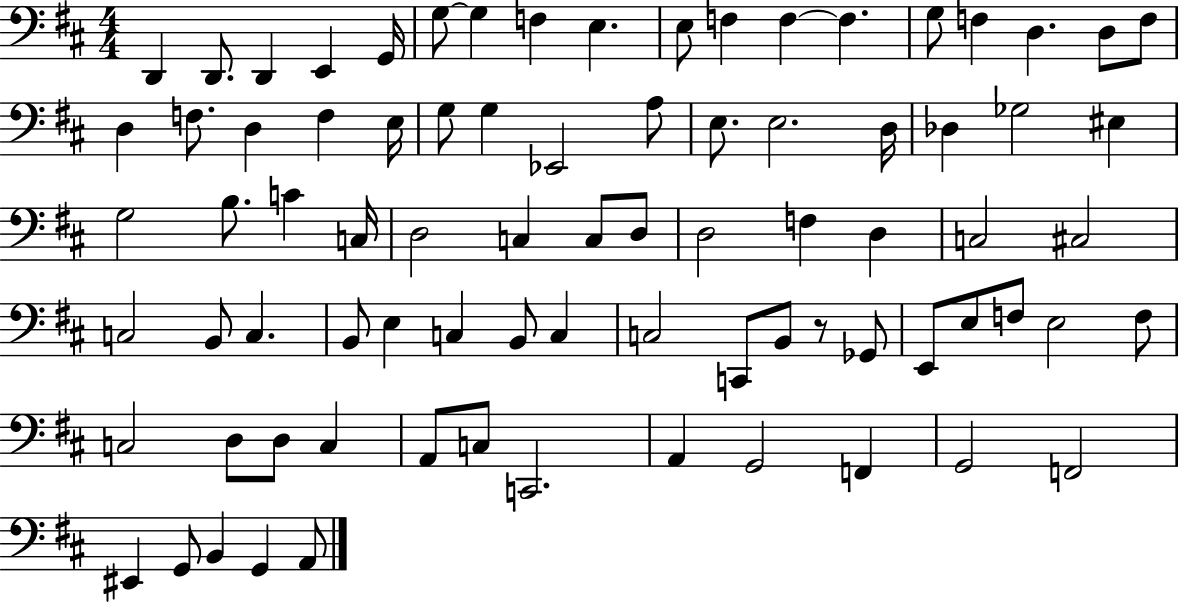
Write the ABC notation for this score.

X:1
T:
M:4/4
L:1/8
K:D clef=bass
D,,2 D,,3/2 D,,2 E,,2 G,,/2 | G,- G,2 =F,2 E,3 | E, =F,2 =F,2- =F,3 | G, =F,2 D,3 D, =F, |
D,2 =F,3/2 D,2 =F,2 E,/2 | G, G,2 _E,,4 A, | E,3/2 E,6 D,/2 | _D,2 _G,4 ^E,2 |
G,4 B,3/2 =C2 =C,/2 | D,4 =C,2 =C, D, | D,4 =F,2 D,2 | =C,4 ^C,4 |
=C,4 B,, =C,3 | B,, E,2 =C,2 B,, =C,2 | =C,4 =C,, B,, z _G,, | E,, E, =F, E,4 =F, |
=C,4 D, D, =C,2 | A,, =C, =C,,6 | A,,2 G,,4 =F,,2 | G,,4 =F,,4 |
^E,,2 G,, B,,2 G,,2 A,, |]